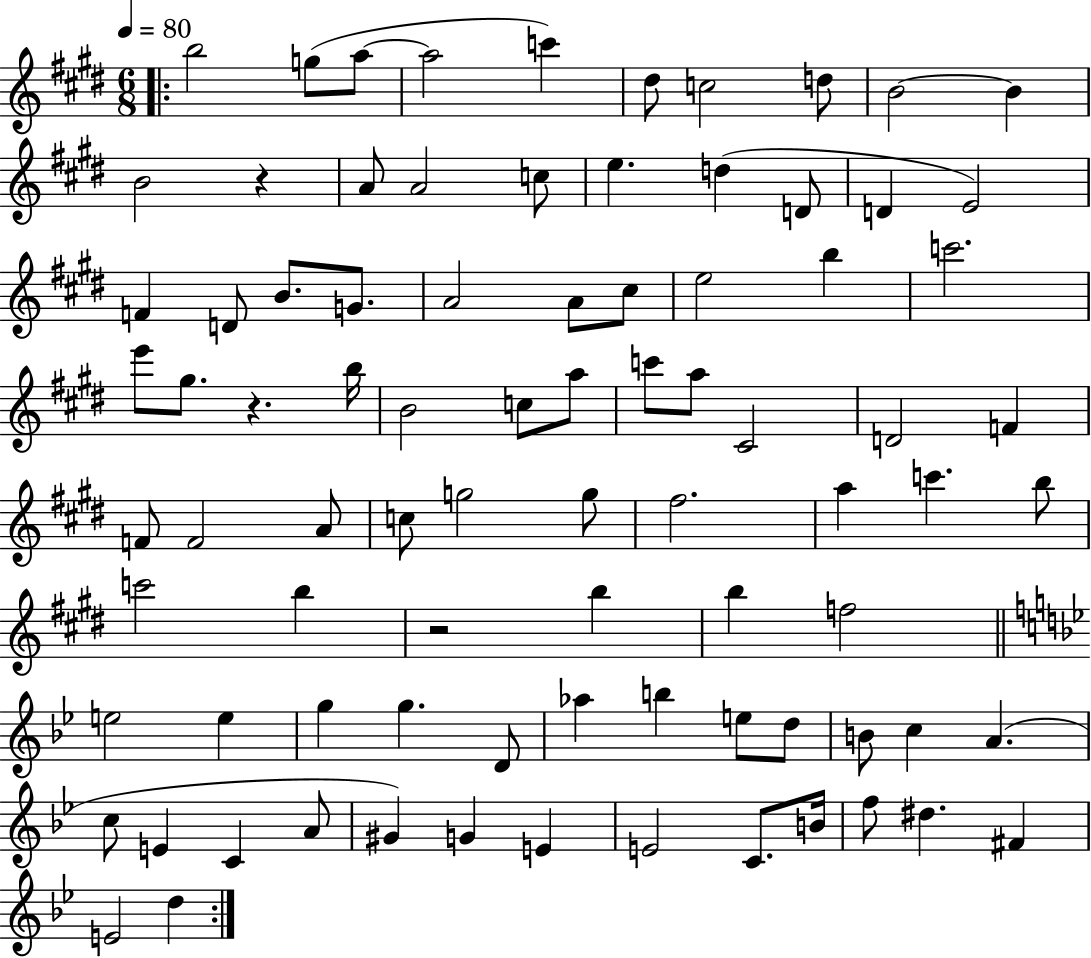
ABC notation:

X:1
T:
M:6/8
L:1/8
Q:1/4=80
K:E
|: b4 (=g a- | a4 =c'2) | d =c4 =d | B4- B2 |
B4 z2 | A A4 =c | e3 (=d2 =D | =D2 E4) |
=F2 =D B3/2 =G3/2 | A4 A c | e4 b2 | =c'6 |
e' g3/2 z3 b/2 | B4 =c a | =c' a ^C4 | =D4 =F2 |
=F =F4 A | =c =g4 =g | f6 | a2 =c'3 b |
=c'4 b2 | z4 b2 | b2 =f4 ||
K:Gm
=e4 =e2 | g2 g3 D | _a2 =b2 =e d | =B c2 (A3 |
c =E2 C2 A | ^G2) =G2 =E2 | =E4 C3/2 =B/2 | f ^d3 ^F2 |
=E4 d2 :|